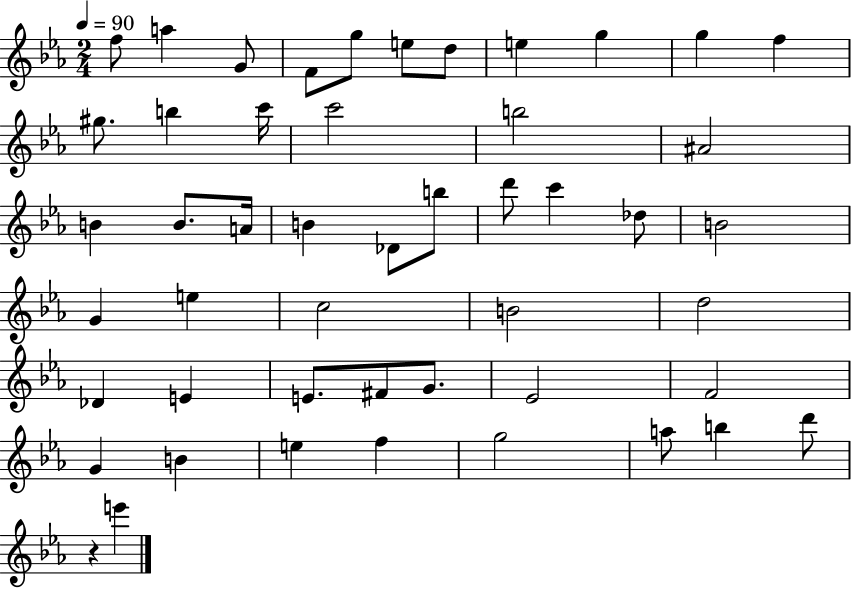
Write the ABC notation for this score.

X:1
T:
M:2/4
L:1/8
Q:1/4=90
K:Eb
f =a2 G | F g =e d | =e2 g2 | g2 f2 |
^g3/2 =b2 c'/2 | c'4 | =b4 | ^A4 |
=B2 =B3/2 =A/2 | =B2 _D =b | d' c'2 _d | =B4 |
G2 =e2 | c4 | =B4 | d4 |
_D2 =E2 | =E3/2 ^F G3/2 | E4 | F4 |
G2 =B2 | =e2 f2 | g4 | =a =b2 d' |
z2 =e'2 |]